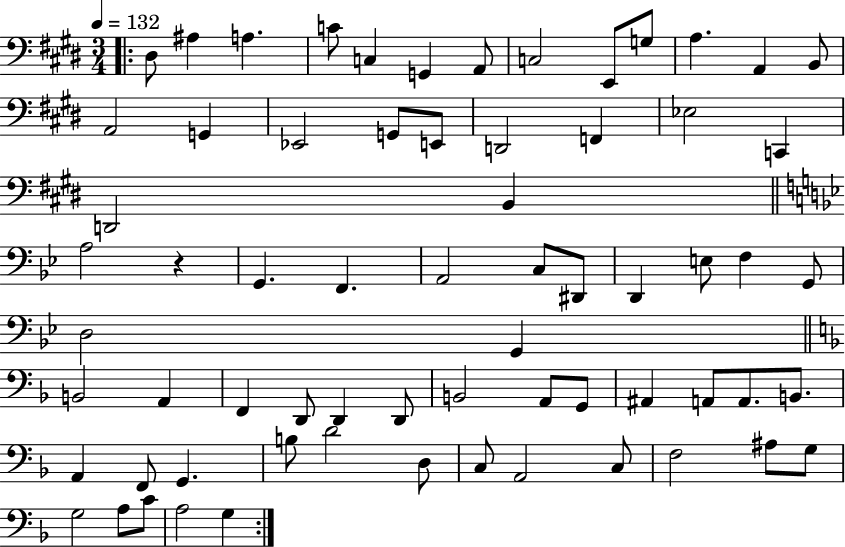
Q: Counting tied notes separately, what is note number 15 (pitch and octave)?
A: G2